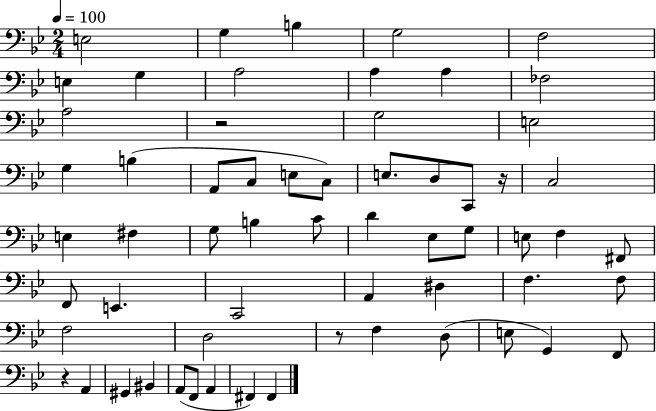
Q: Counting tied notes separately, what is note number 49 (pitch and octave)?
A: F2